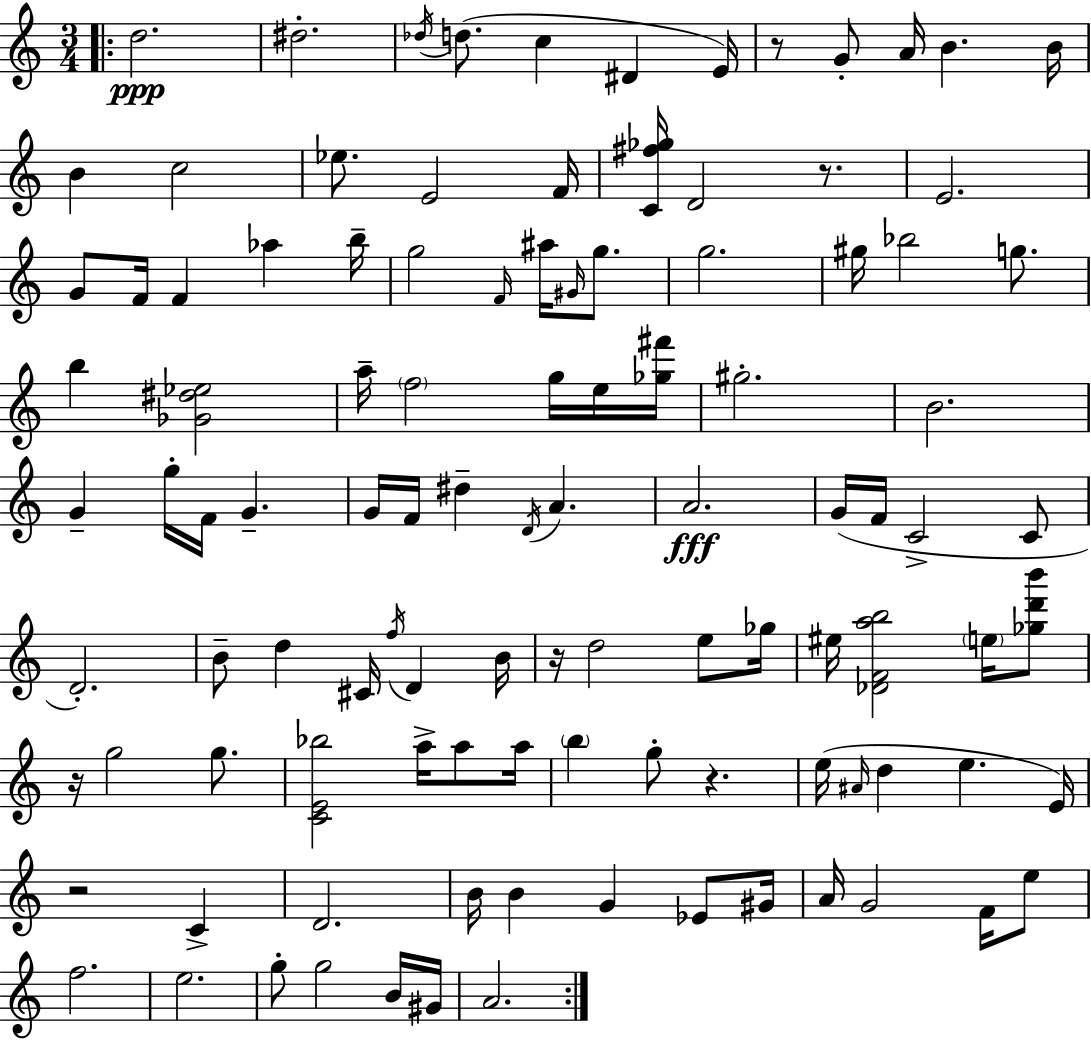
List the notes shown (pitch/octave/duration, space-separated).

D5/h. D#5/h. {Db5/s} D5/e. C5/q D#4/q E4/s R/e G4/e A4/s B4/q. B4/s B4/q C5/h Eb5/e. E4/h F4/s [C4,F#5,Gb5]/s D4/h R/e. E4/h. G4/e F4/s F4/q Ab5/q B5/s G5/h {F4/s} A#5/s {G#4/s} G5/e. G5/h. G#5/s Bb5/h G5/e. B5/q [Gb4,D#5,Eb5]/h A5/s F5/h G5/s E5/s [Gb5,F#6]/s G#5/h. B4/h. G4/q G5/s F4/s G4/q. G4/s F4/s D#5/q {D4/s} A4/q. A4/h. G4/s F4/s C4/h C4/e D4/h. B4/e D5/q C#4/s {F5/s} D4/q B4/s R/s D5/h E5/e Gb5/s E#5/s [Db4,F4,A5,B5]/h E5/s [Gb5,D6,B6]/e R/s G5/h G5/e. [C4,E4,Bb5]/h A5/s A5/e A5/s B5/q G5/e R/q. E5/s {A#4/s} D5/q E5/q. E4/s R/h C4/q D4/h. B4/s B4/q G4/q Eb4/e G#4/s A4/s G4/h F4/s E5/e F5/h. E5/h. G5/e G5/h B4/s G#4/s A4/h.